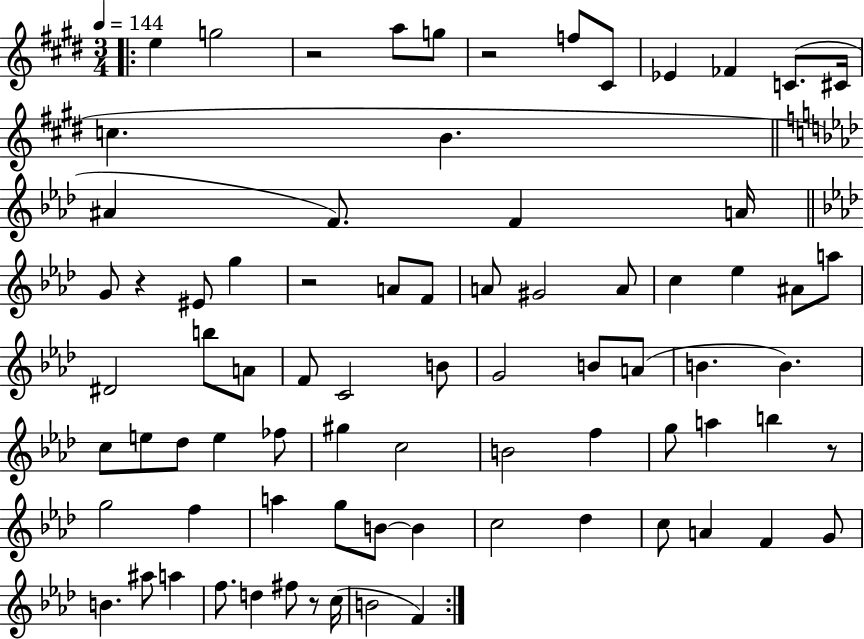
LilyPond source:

{
  \clef treble
  \numericTimeSignature
  \time 3/4
  \key e \major
  \tempo 4 = 144
  \repeat volta 2 { \bar ".|:" e''4 g''2 | r2 a''8 g''8 | r2 f''8 cis'8 | ees'4 fes'4 c'8.( cis'16 | \break c''4. b'4. | \bar "||" \break \key f \minor ais'4 f'8.) f'4 a'16 | \bar "||" \break \key aes \major g'8 r4 eis'8 g''4 | r2 a'8 f'8 | a'8 gis'2 a'8 | c''4 ees''4 ais'8 a''8 | \break dis'2 b''8 a'8 | f'8 c'2 b'8 | g'2 b'8 a'8( | b'4. b'4.) | \break c''8 e''8 des''8 e''4 fes''8 | gis''4 c''2 | b'2 f''4 | g''8 a''4 b''4 r8 | \break g''2 f''4 | a''4 g''8 b'8~ b'4 | c''2 des''4 | c''8 a'4 f'4 g'8 | \break b'4. ais''8 a''4 | f''8. d''4 fis''8 r8 c''16( | b'2 f'4) | }
}